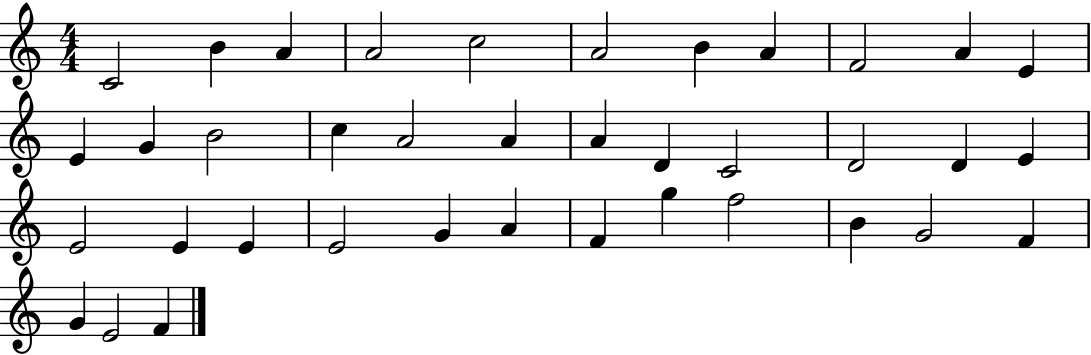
C4/h B4/q A4/q A4/h C5/h A4/h B4/q A4/q F4/h A4/q E4/q E4/q G4/q B4/h C5/q A4/h A4/q A4/q D4/q C4/h D4/h D4/q E4/q E4/h E4/q E4/q E4/h G4/q A4/q F4/q G5/q F5/h B4/q G4/h F4/q G4/q E4/h F4/q